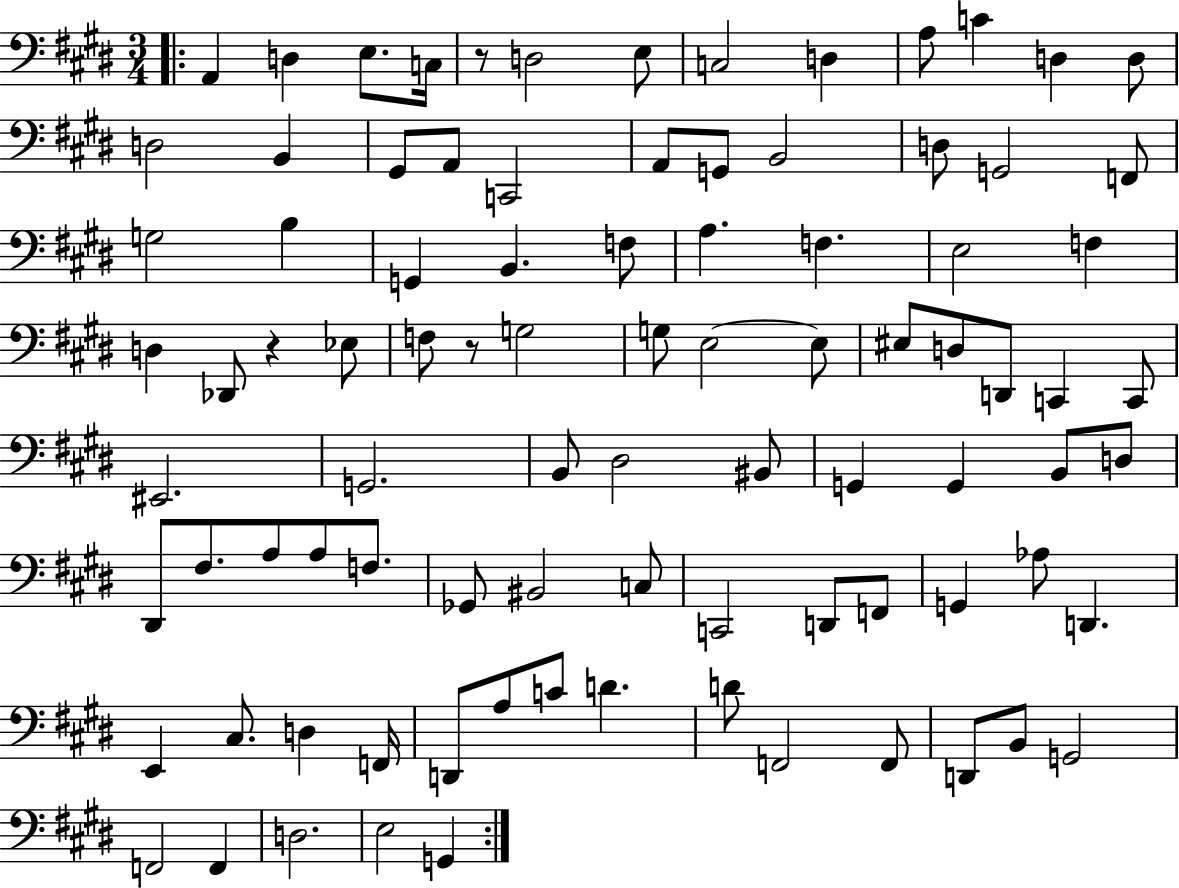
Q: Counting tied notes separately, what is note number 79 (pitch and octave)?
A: F2